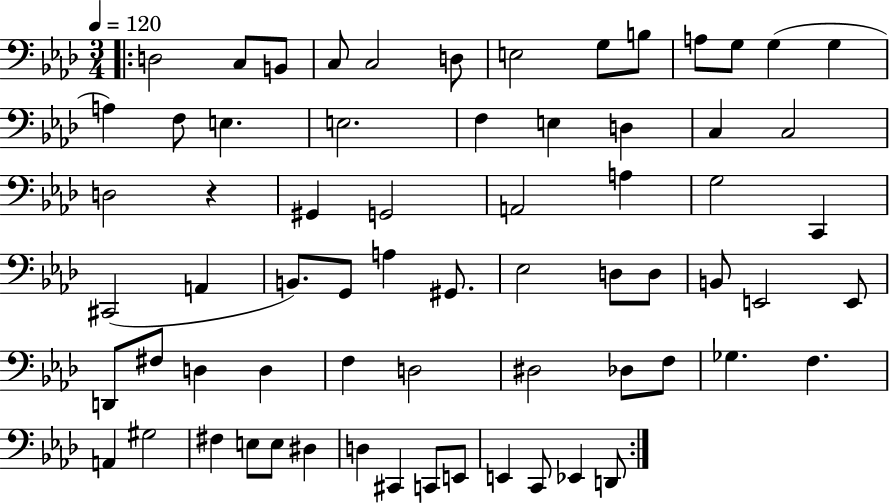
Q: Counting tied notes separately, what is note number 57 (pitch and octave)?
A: E3